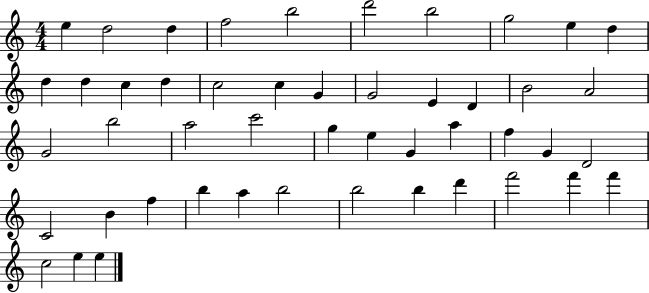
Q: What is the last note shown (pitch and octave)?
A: E5